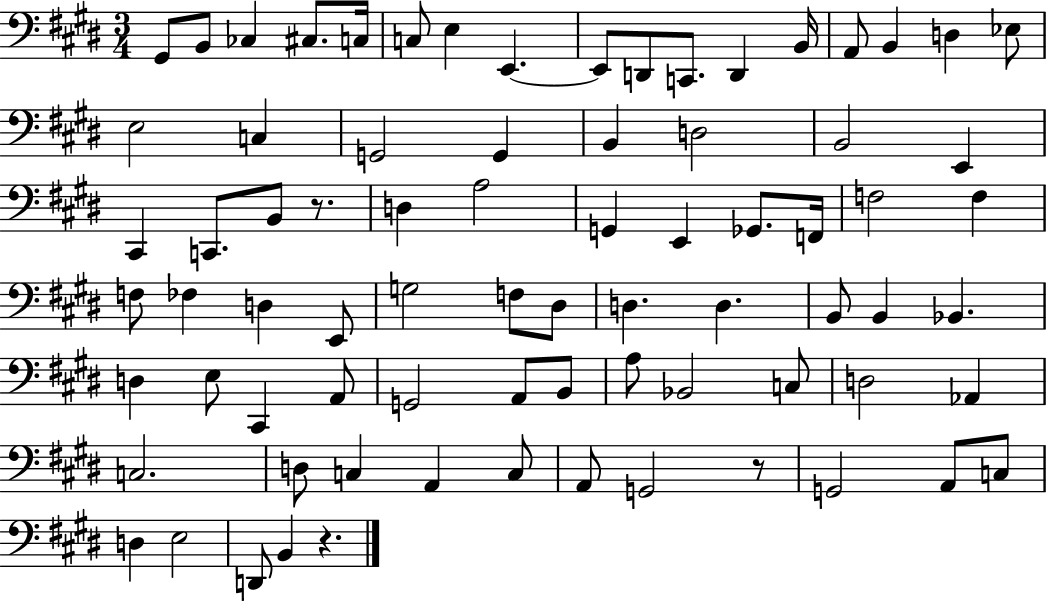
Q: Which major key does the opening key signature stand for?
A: E major